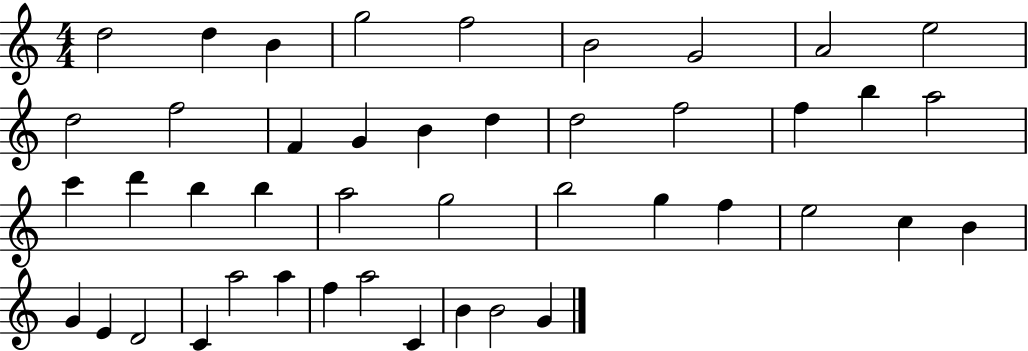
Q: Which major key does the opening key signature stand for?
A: C major